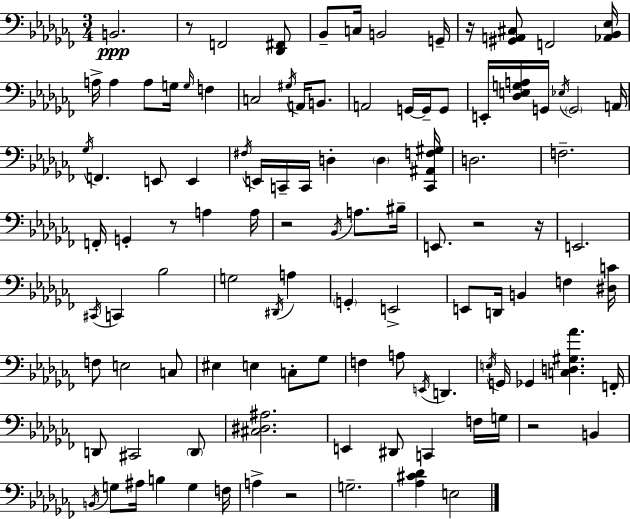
X:1
T:
M:3/4
L:1/8
K:Abm clef=bass
!ppp!=B,,6 | z =F,,4 [D,,^F,,] | !tenuto!B,, =C,/2 =B,,4 !tenuto!=G,,/2 | z/2 [^G,,=A,,^C,] =F,,4 [_A,,B,,E,]/2 |
!accent!=A,/2 =A,2 =A, =G,/2 {=G,/2} =F,2 | =C,4 {/^G,/2} =A,,/2 =B,,3/2 | =A,,4 =G,,/2- !tenuto!=G,,/2 =G,, | .=E,,/2 [D,=E,=G,=A,]/2 =G,,/2 {/_E,/2} =G,,4 =A,,/2 |
{/G,/2} =F,,3 =E,, =E,,2 | {/^F,/2} =E,,/2 !tenuto!=C,,/2 =C,,/2 .=D,2 =D,2 [=C,,^A,,=F,^G,]/2 | =D,6 | !tenuto!=F,6 |
.=F,,/2 .=G,,2 z =A,2 =A,/2 | z4 {/B,,/2} =A,3/2 !tenuto!^B,/2 | =E,,3/2 z4 z/2 | =E,,6 |
{/^C,,/2} =C,,2 B,4 | =G,4 {/^D,,/2} =A,2 | .=G,,2 !accent!=E,,4 | =E,, =D,,/2 =B,,2 =F,2 [^D,=C]/2 |
=F, =E,4 =C, | ^E,2 =E,2 .=C, G, | =F,2 =A, {/=E,,/2} =D,,3 | {/=E,/2} =G,,/2 _G,,2 [=C,=D,^G,A]3 .=F,,/2 |
=D,, ^C,,4 =D,, | [^C,^D,^A,]6 | =E,,2 ^D,, =C,,2 =F,/2 =G,/2 | z4 =B,,2 |
{/=B,,/2} =G, ^A,/2 =B,2 =G,2 =F,/2 | !accent!=A,2 z4 | !tenuto!=G,6 | [A,^CD]2 =E,4 |]